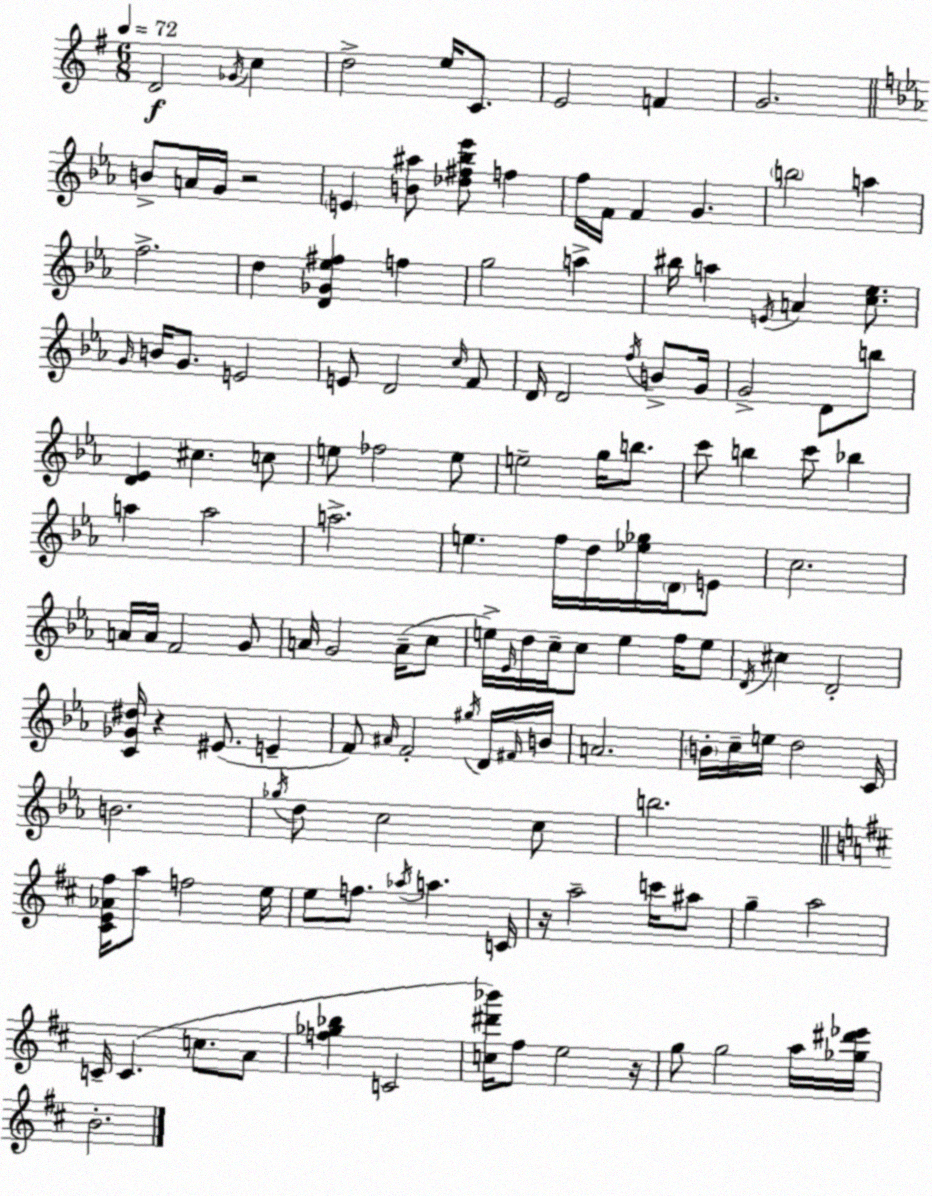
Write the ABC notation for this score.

X:1
T:
M:6/8
L:1/8
Q:1/4=72
K:Em
!f!D4 {/_G/2} c2 | !accent!d4 e/2 C3/2 | E4 =F2 | G6 ||
K:Eb
!accent!=B =A/2 G/2 z4 | =E2 [=B^a] [_d^f_b_e'] =f2 | f/2 F/2 F2 G3 | =b4 =a2 |
!accent!f6 | d2 [D_Ge^f]2 =f2 | g4 !accent!=a2 | ^b/2 =a2 {/=E/2} =A2 [c_e]3/2 |
{G/2} =B/2 G3/2 =E4 | =E D4 {c/2} F | D/2 D4 {/f/2} !accent!=B G/2 | !accent!G4 D =b |
[DE]2 ^c3 =c | =e _f4 =e | !tenuto!=e4 g/2 =b3/2 | c' =b2 c' _b2 |
=a2 =a4 | !accent!=a6 | =e3 f/2 d/2 [_e_g]/2 D/2 =E | c6 |
=A/2 =A/2 F4 G | =A/2 G4 (!tenuto!=A/2 c | !accent!=e/2) {_E/2} d/2 !tenuto!c/2 c =e2 f/2 =e | {/D/2} ^c2 .D4 |
[C_G^d]/2 z2 (^E3/2 !tenuto!=E2 | F) {^A/2} .F4 {/^g/2} D/2 {^F/2} =B/2 | =A6 | .=B/2 !tenuto!c/2 =e/2 d4 C/2 |
=B6 | {/_g/2} d c4 c | =b6 ||
K:D
[CE_Af]/2 =a =f4 e/2 | e =f3/2 {/_a/2} =a3 =C/2 | z/2 !tenuto!a4 =c'/2 ^a | !tenuto!g2 a4 |
!tenuto!=C/2 (=C3 =c3/2 A | [=f_g_b]2 =C4 | [=c^d'_b']/2) f e4 z/2 | g g4 a/2 [_g^d'_e']/2 |
.B6 |]